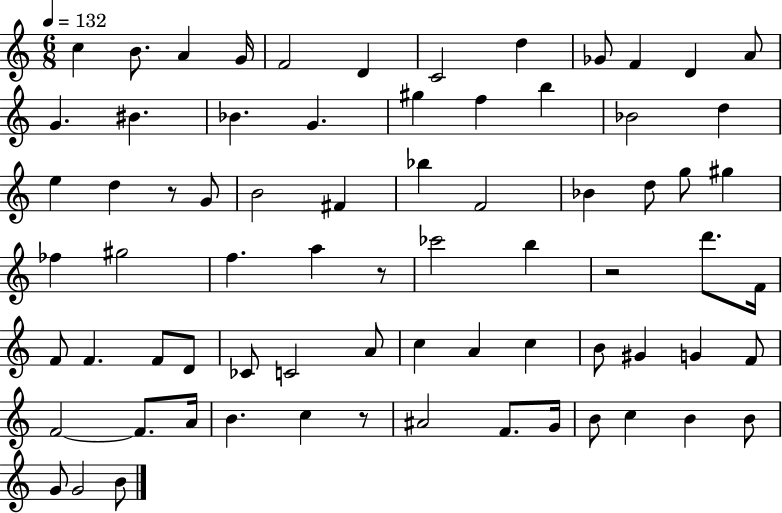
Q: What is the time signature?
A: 6/8